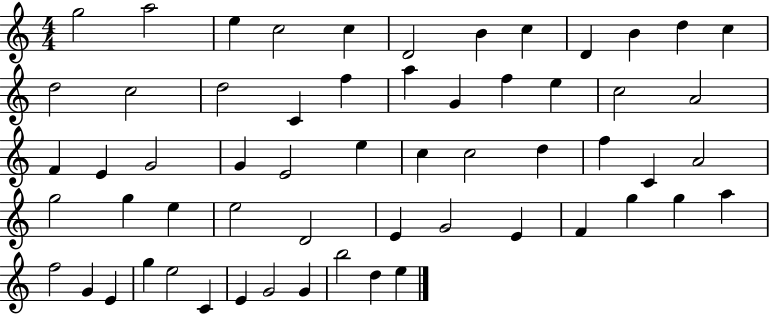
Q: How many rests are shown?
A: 0